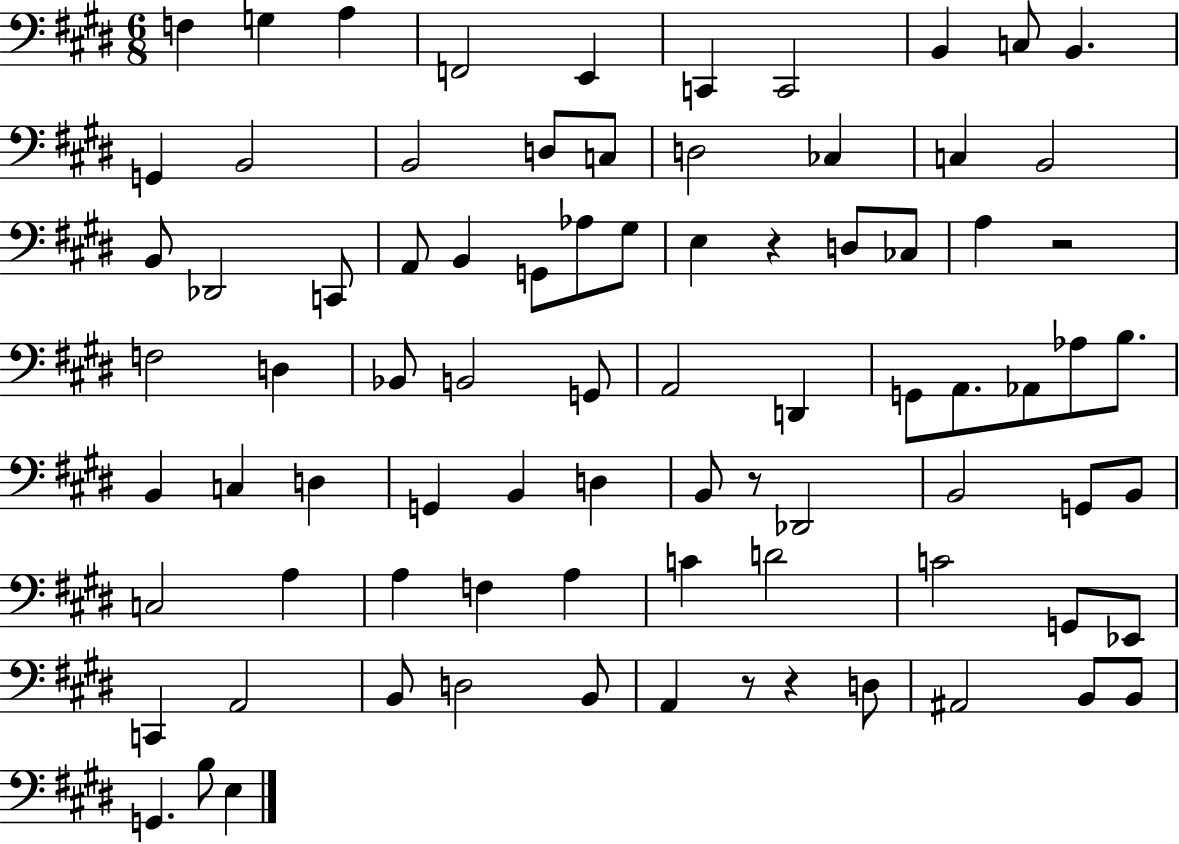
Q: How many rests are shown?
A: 5